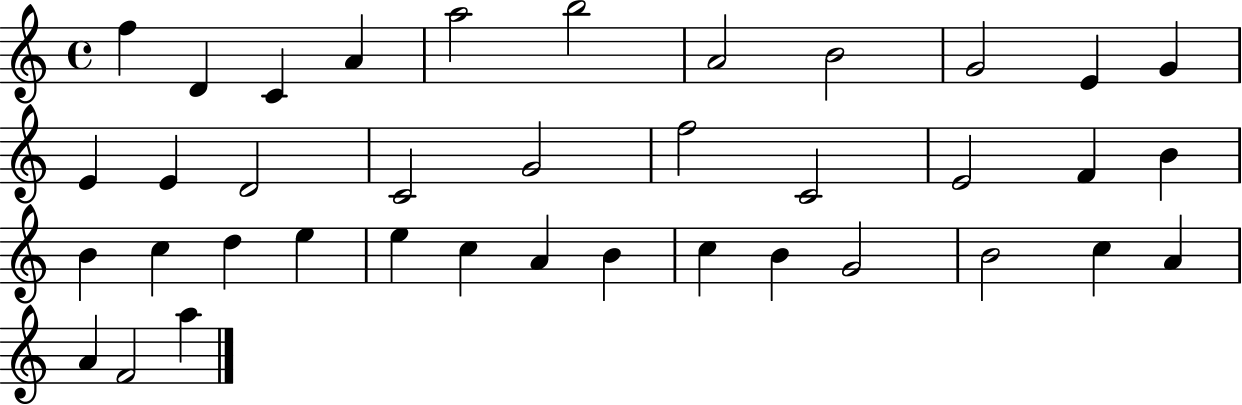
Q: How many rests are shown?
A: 0